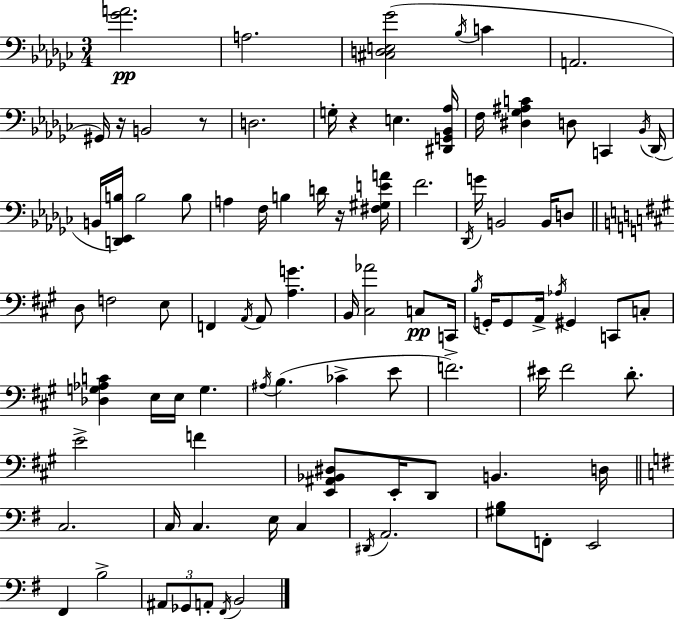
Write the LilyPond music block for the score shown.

{
  \clef bass
  \numericTimeSignature
  \time 3/4
  \key ees \minor
  <ges' a'>2.\pp | a2. | <cis d e ges'>2( \acciaccatura { bes16 } c'4 | a,2. | \break gis,16) r16 b,2 r8 | d2. | g16-. r4 e4. <dis, g, bes, aes>16 | f16 <dis ges ais c'>4 d8 c,4 \acciaccatura { bes,16 } des,16( | \break b,16 <d, ees, b>16) b2 b8 | a4 f16 b4 d'16 r16 <fis gis e' a'>16 | f'2. | \acciaccatura { des,16 } g'16 b,2 b,16 d8 | \break \bar "||" \break \key a \major d8 f2 e8 | f,4 \acciaccatura { a,16 } a,8 <a g'>4. | b,16 <cis aes'>2 c8\pp c,16 | \acciaccatura { b16 } g,16-. g,8 a,16-> \acciaccatura { aes16 } gis,4 c,8 c8-. | \break <des g aes c'>4 e16 e16 g4. | \acciaccatura { ais16 }( b4. ces'4-> e'8 | f'2.->) | eis'16 fis'2 d'8.-. | \break e'2-> f'4 | <e, ais, bes, dis>8 e,16-. d,8 b,4. d16 | \bar "||" \break \key g \major c2. | c16 c4. e16 c4 | \acciaccatura { dis,16 } a,2. | <gis b>8 f,8-. e,2 | \break fis,4 b2-> | \tuplet 3/2 { ais,8 ges,8 a,8-. } \acciaccatura { fis,16 } b,2 | \bar "|."
}